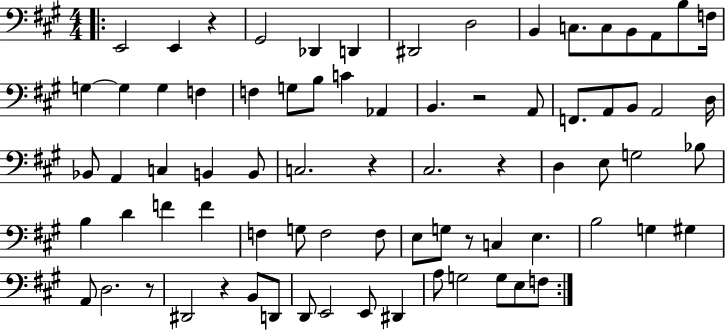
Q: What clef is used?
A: bass